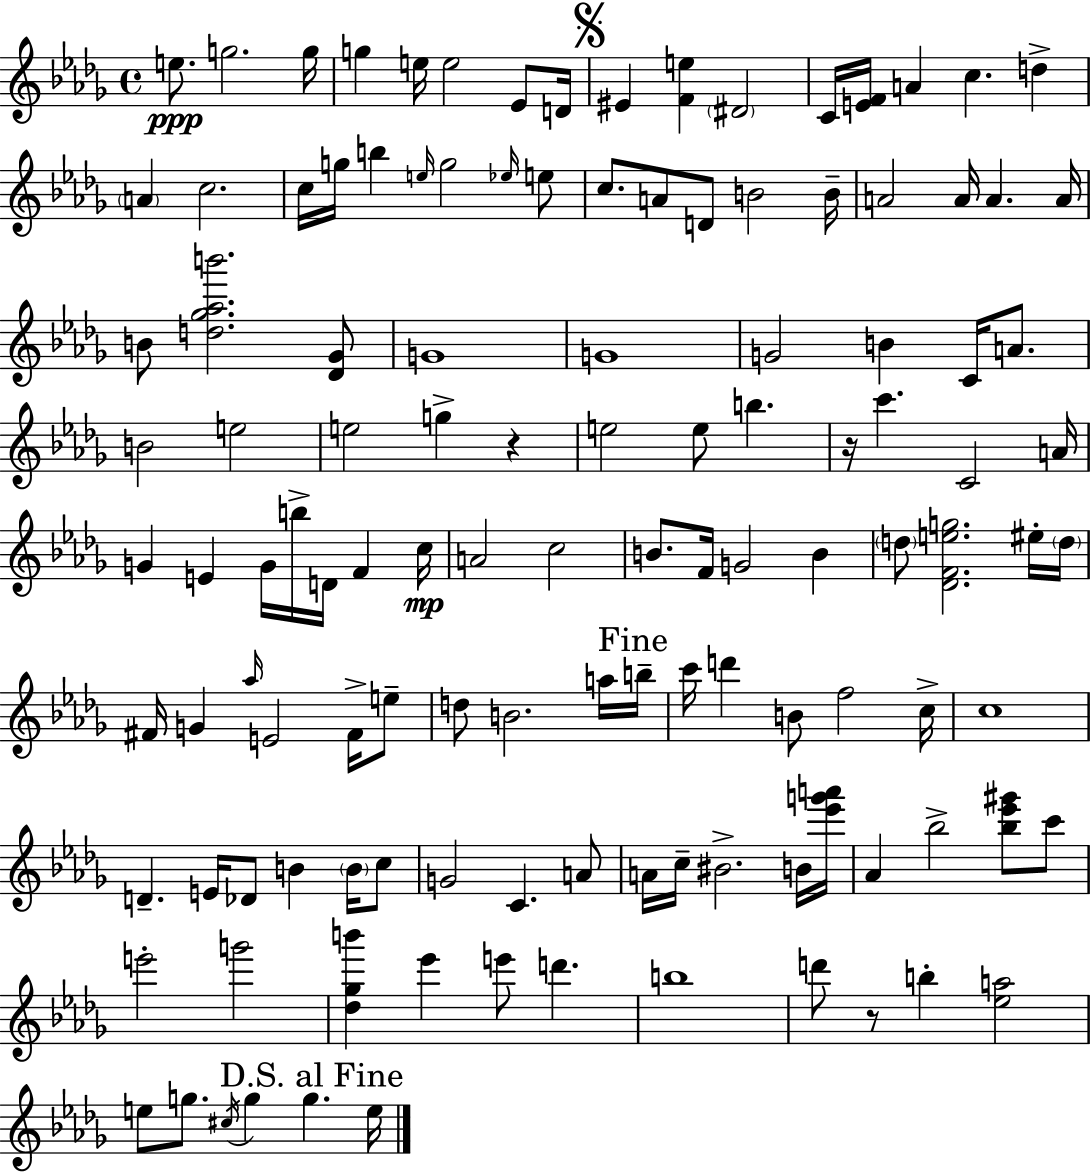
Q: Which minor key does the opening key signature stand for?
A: Bb minor